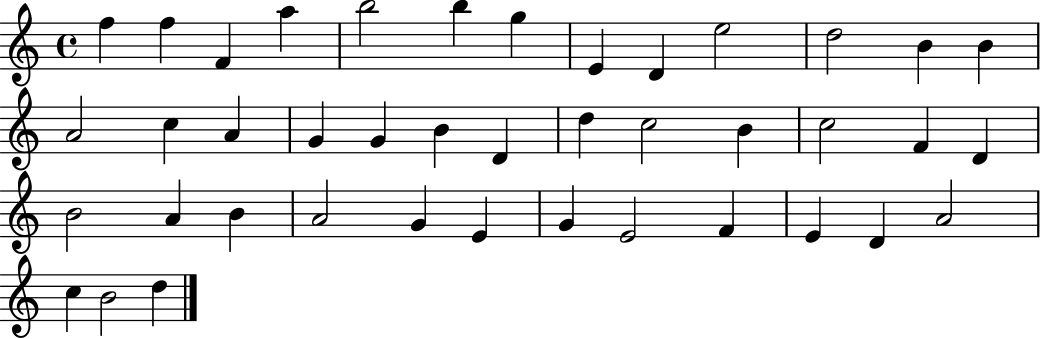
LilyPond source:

{
  \clef treble
  \time 4/4
  \defaultTimeSignature
  \key c \major
  f''4 f''4 f'4 a''4 | b''2 b''4 g''4 | e'4 d'4 e''2 | d''2 b'4 b'4 | \break a'2 c''4 a'4 | g'4 g'4 b'4 d'4 | d''4 c''2 b'4 | c''2 f'4 d'4 | \break b'2 a'4 b'4 | a'2 g'4 e'4 | g'4 e'2 f'4 | e'4 d'4 a'2 | \break c''4 b'2 d''4 | \bar "|."
}